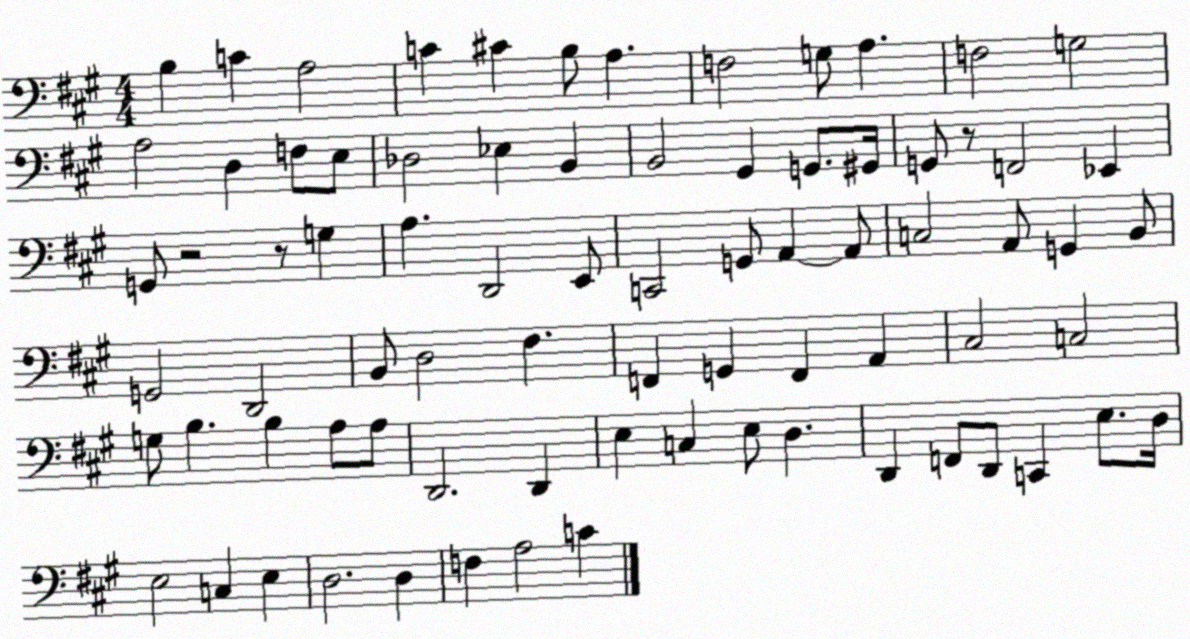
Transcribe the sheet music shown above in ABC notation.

X:1
T:
M:4/4
L:1/8
K:A clef=bass
B,2 =C2 A,4 | =C2 ^C2 B, A,3 | =F,4 =G, A,3 | =F,4 =G,4 |
A,4 D,2 =F, E, | _D,4 _E,2 B,,2 | B,,4 G,,2 =G,,3/2 ^G,,/2 | =G,, z =F,,4 _E,,2 |
=G,, z4 z =G,2 | A,3 D,,4 E,, | =C,,4 =G,, A,,2- A,, | =C,4 A,, =G,,2 B,, |
=G,,4 D,,4 | B,, D,4 F,3 | =F,,2 =G,,2 =F,,2 A,,2 | C,4 =C,4 |
=G, B,3 B,2 A, A, | D,,6 D,,2 | E,2 =C,2 E, D,3 | D,,2 =F,, D,, =C,,2 E,3/2 D,/2 |
E,4 =C,2 E,2 | D,6 D,2 | =F,2 A,4 =C2 |]